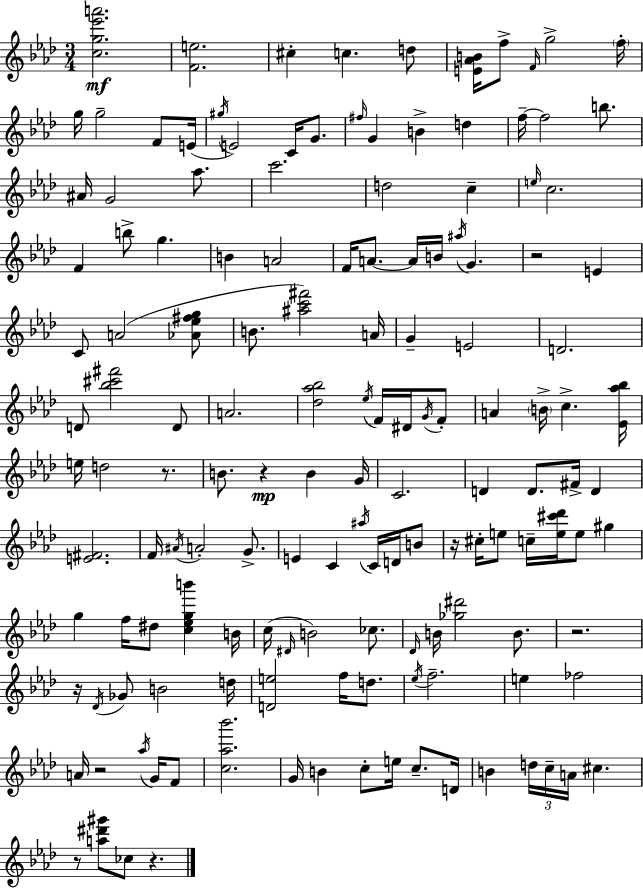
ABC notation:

X:1
T:
M:3/4
L:1/8
K:Ab
!mf![cge'=a']6 | [F=e]6 | .^c2 =c3 =d | [=EA=B]/2 !accent!f {F/2} !accent!g4 .f/2 |
g/2 !tenuto!g4 F (=E/2 | {/^g/2} =E4) C/2 =G3/2 | {^f/2} G2 !accent!=B2 =d2 | !tenuto!f/2- f4 =b3/2 |
^A/2 G4 _a3/2 | c'6 | =d4 !tenuto!c2 | {=e/2} c6 |
F2 !accent!=b g3 | =B2 =A4 | F/2 =A3/2- =A/2 =B/2 {/^a/2} G3 | z4 =E2 |
C (=A4 [_Ae^fg] | =B3/2 [^ac'^f']4) =A/2 | !tenuto!G2 =E4 | =D6 |
=D [b^c'^f']4 =D | =A6 | [dab]4 {/e/2} F/2 ^D/2 {/G/2} .F | =A2 !accent!=B/2 !accent!c3 [E_a_b]/2 |
=e/2 =d4 z3/2 | =B3/2 !mp!z2 =B2 G/2 | C6 | =D2 =D3/2 !accent!^F/2 =D2 |
[=E^F]6 | F/2 {/^A/2} .=A4 !accent!G3/2 | =E2 C2 {/^a/2} C/2 =D/2 =B | z/2 .^c/2 =e !tenuto!=c/2 [=e^c'd']/2 =e ^g2 |
g2 f/2 ^d [ceg=b']2 =B/2 | (c/2 {^D/2} =B4) _c3/2 | {D/2} =B/2 [_g^d']4 =B3/2 | z6 |
z/2 {/D/2} _G =B4 =d/2 | [=D=e]4 f/2 =d3/2 | {/e/2} !tenuto!f6 | =e2 _f4 |
=A/2 z4 {/_a/2} G/2 F | [cab']6 | G/2 =B2 .c =e/2 !tenuto!c3/2 =D/2 | =B2 (3=d/2 !tenuto!c/2 =A/2 ^c3 |
z [=a^d'^g'] _c z3 |]